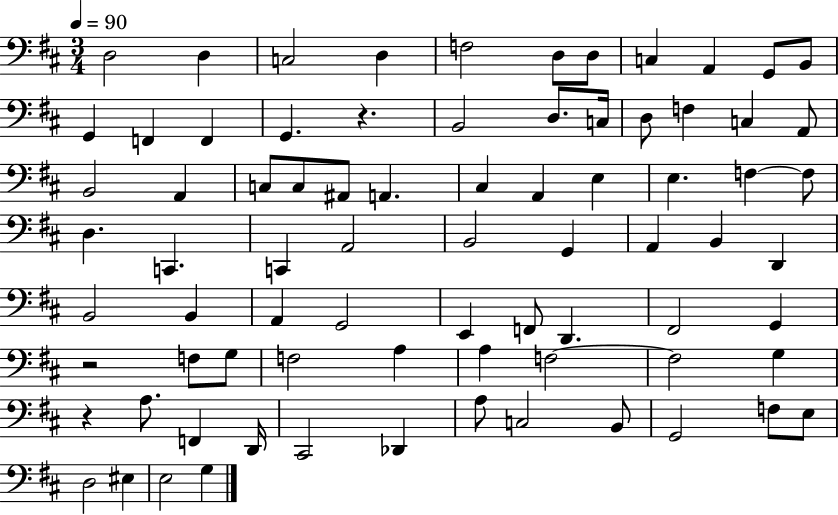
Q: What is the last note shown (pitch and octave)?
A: G3